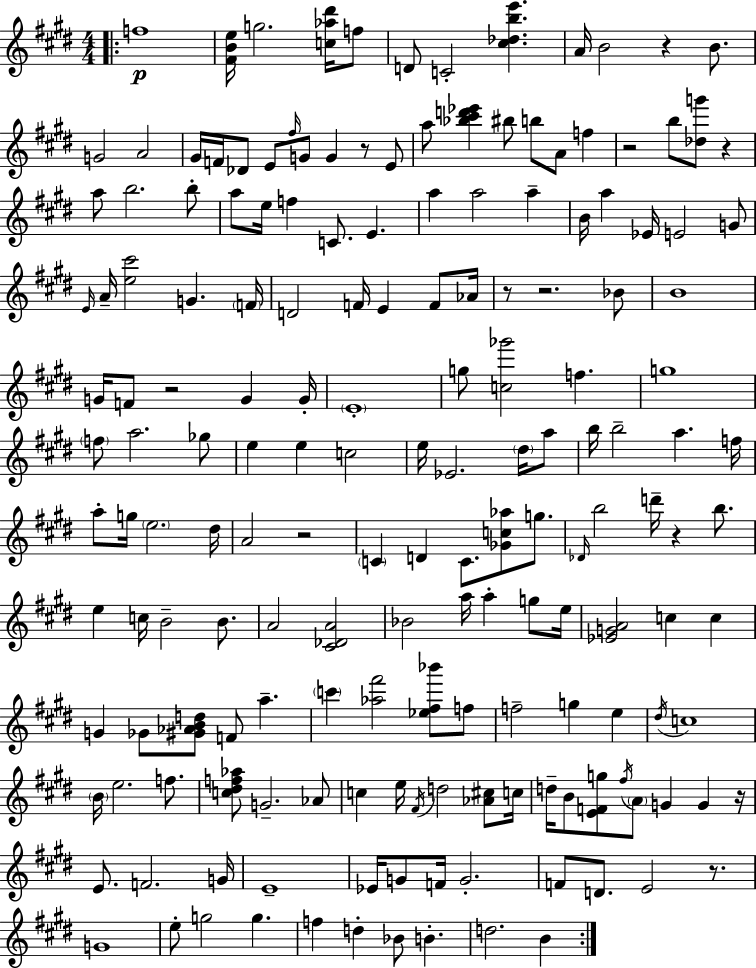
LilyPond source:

{
  \clef treble
  \numericTimeSignature
  \time 4/4
  \key e \major
  \repeat volta 2 { \bar ".|:" f''1\p | <fis' b' e''>16 g''2. <c'' aes'' dis'''>16 f''8 | d'8 c'2-. <cis'' des'' b'' e'''>4. | a'16 b'2 r4 b'8. | \break g'2 a'2 | gis'16 f'16 des'8 e'8 \grace { fis''16 } g'8 g'4 r8 e'8 | a''8 <bes'' cis''' d''' ees'''>4 bis''8 b''8 a'8 f''4 | r2 b''8 <des'' g'''>8 r4 | \break a''8 b''2. b''8-. | a''8 e''16 f''4 c'8. e'4. | a''4 a''2 a''4-- | b'16 a''4 ees'16 e'2 g'8 | \break \grace { e'16 } a'16-- <e'' cis'''>2 g'4. \parenthesize f'16 | d'2 f'16 e'4 f'8 aes'16 | r8 r2. bes'8 | b'1 | \break g'16 f'8 r2 g'4 g'16-. | \parenthesize e'1-. | g''8 <c'' ges'''>2 f''4. | g''1 | \break \parenthesize f''8 a''2. ges''8 | e''4 e''4 c''2 | e''16 ees'2. \parenthesize dis''16 a''8 | b''16 b''2-- a''4. f''16 | \break a''8-. g''16 \parenthesize e''2. dis''16 | a'2 r2 | \parenthesize c'4 d'4 c'8. <ges' c'' aes''>8 g''8. | \grace { des'16 } b''2 d'''16-- r4 b''8. | \break e''4 c''16 b'2-- b'8. | a'2 <cis' des' a'>2 | bes'2 a''16 a''4-. g''8 e''16 | <ees' g' a'>2 c''4 c''4 | \break g'4 ges'8 <gis' aes' b' d''>8 f'8 a''4.-- | \parenthesize c'''4 <aes'' fis'''>2 <ees'' fis'' bes'''>8 f''8 | f''2-- g''4 e''4 | \acciaccatura { dis''16 } c''1 | \break \parenthesize b'16 e''2. f''8. | <c'' dis'' f'' aes''>8 g'2.-- aes'8 | c''4 e''16 \acciaccatura { fis'16 } d''2 <aes' cis''>8 c''16 | d''16-- b'8 <e' f' g''>8 \acciaccatura { fis''16 } \parenthesize a'8 g'4 g'4 r16 | \break e'8. f'2. g'16 | e'1-- | ees'16 g'8 f'16 g'2.-. | f'8 d'8. e'2 r8. | \break g'1 | e''8-. g''2 g''4. | f''4 d''4-. bes'8 b'4.-. | d''2. b'4 | \break }
}